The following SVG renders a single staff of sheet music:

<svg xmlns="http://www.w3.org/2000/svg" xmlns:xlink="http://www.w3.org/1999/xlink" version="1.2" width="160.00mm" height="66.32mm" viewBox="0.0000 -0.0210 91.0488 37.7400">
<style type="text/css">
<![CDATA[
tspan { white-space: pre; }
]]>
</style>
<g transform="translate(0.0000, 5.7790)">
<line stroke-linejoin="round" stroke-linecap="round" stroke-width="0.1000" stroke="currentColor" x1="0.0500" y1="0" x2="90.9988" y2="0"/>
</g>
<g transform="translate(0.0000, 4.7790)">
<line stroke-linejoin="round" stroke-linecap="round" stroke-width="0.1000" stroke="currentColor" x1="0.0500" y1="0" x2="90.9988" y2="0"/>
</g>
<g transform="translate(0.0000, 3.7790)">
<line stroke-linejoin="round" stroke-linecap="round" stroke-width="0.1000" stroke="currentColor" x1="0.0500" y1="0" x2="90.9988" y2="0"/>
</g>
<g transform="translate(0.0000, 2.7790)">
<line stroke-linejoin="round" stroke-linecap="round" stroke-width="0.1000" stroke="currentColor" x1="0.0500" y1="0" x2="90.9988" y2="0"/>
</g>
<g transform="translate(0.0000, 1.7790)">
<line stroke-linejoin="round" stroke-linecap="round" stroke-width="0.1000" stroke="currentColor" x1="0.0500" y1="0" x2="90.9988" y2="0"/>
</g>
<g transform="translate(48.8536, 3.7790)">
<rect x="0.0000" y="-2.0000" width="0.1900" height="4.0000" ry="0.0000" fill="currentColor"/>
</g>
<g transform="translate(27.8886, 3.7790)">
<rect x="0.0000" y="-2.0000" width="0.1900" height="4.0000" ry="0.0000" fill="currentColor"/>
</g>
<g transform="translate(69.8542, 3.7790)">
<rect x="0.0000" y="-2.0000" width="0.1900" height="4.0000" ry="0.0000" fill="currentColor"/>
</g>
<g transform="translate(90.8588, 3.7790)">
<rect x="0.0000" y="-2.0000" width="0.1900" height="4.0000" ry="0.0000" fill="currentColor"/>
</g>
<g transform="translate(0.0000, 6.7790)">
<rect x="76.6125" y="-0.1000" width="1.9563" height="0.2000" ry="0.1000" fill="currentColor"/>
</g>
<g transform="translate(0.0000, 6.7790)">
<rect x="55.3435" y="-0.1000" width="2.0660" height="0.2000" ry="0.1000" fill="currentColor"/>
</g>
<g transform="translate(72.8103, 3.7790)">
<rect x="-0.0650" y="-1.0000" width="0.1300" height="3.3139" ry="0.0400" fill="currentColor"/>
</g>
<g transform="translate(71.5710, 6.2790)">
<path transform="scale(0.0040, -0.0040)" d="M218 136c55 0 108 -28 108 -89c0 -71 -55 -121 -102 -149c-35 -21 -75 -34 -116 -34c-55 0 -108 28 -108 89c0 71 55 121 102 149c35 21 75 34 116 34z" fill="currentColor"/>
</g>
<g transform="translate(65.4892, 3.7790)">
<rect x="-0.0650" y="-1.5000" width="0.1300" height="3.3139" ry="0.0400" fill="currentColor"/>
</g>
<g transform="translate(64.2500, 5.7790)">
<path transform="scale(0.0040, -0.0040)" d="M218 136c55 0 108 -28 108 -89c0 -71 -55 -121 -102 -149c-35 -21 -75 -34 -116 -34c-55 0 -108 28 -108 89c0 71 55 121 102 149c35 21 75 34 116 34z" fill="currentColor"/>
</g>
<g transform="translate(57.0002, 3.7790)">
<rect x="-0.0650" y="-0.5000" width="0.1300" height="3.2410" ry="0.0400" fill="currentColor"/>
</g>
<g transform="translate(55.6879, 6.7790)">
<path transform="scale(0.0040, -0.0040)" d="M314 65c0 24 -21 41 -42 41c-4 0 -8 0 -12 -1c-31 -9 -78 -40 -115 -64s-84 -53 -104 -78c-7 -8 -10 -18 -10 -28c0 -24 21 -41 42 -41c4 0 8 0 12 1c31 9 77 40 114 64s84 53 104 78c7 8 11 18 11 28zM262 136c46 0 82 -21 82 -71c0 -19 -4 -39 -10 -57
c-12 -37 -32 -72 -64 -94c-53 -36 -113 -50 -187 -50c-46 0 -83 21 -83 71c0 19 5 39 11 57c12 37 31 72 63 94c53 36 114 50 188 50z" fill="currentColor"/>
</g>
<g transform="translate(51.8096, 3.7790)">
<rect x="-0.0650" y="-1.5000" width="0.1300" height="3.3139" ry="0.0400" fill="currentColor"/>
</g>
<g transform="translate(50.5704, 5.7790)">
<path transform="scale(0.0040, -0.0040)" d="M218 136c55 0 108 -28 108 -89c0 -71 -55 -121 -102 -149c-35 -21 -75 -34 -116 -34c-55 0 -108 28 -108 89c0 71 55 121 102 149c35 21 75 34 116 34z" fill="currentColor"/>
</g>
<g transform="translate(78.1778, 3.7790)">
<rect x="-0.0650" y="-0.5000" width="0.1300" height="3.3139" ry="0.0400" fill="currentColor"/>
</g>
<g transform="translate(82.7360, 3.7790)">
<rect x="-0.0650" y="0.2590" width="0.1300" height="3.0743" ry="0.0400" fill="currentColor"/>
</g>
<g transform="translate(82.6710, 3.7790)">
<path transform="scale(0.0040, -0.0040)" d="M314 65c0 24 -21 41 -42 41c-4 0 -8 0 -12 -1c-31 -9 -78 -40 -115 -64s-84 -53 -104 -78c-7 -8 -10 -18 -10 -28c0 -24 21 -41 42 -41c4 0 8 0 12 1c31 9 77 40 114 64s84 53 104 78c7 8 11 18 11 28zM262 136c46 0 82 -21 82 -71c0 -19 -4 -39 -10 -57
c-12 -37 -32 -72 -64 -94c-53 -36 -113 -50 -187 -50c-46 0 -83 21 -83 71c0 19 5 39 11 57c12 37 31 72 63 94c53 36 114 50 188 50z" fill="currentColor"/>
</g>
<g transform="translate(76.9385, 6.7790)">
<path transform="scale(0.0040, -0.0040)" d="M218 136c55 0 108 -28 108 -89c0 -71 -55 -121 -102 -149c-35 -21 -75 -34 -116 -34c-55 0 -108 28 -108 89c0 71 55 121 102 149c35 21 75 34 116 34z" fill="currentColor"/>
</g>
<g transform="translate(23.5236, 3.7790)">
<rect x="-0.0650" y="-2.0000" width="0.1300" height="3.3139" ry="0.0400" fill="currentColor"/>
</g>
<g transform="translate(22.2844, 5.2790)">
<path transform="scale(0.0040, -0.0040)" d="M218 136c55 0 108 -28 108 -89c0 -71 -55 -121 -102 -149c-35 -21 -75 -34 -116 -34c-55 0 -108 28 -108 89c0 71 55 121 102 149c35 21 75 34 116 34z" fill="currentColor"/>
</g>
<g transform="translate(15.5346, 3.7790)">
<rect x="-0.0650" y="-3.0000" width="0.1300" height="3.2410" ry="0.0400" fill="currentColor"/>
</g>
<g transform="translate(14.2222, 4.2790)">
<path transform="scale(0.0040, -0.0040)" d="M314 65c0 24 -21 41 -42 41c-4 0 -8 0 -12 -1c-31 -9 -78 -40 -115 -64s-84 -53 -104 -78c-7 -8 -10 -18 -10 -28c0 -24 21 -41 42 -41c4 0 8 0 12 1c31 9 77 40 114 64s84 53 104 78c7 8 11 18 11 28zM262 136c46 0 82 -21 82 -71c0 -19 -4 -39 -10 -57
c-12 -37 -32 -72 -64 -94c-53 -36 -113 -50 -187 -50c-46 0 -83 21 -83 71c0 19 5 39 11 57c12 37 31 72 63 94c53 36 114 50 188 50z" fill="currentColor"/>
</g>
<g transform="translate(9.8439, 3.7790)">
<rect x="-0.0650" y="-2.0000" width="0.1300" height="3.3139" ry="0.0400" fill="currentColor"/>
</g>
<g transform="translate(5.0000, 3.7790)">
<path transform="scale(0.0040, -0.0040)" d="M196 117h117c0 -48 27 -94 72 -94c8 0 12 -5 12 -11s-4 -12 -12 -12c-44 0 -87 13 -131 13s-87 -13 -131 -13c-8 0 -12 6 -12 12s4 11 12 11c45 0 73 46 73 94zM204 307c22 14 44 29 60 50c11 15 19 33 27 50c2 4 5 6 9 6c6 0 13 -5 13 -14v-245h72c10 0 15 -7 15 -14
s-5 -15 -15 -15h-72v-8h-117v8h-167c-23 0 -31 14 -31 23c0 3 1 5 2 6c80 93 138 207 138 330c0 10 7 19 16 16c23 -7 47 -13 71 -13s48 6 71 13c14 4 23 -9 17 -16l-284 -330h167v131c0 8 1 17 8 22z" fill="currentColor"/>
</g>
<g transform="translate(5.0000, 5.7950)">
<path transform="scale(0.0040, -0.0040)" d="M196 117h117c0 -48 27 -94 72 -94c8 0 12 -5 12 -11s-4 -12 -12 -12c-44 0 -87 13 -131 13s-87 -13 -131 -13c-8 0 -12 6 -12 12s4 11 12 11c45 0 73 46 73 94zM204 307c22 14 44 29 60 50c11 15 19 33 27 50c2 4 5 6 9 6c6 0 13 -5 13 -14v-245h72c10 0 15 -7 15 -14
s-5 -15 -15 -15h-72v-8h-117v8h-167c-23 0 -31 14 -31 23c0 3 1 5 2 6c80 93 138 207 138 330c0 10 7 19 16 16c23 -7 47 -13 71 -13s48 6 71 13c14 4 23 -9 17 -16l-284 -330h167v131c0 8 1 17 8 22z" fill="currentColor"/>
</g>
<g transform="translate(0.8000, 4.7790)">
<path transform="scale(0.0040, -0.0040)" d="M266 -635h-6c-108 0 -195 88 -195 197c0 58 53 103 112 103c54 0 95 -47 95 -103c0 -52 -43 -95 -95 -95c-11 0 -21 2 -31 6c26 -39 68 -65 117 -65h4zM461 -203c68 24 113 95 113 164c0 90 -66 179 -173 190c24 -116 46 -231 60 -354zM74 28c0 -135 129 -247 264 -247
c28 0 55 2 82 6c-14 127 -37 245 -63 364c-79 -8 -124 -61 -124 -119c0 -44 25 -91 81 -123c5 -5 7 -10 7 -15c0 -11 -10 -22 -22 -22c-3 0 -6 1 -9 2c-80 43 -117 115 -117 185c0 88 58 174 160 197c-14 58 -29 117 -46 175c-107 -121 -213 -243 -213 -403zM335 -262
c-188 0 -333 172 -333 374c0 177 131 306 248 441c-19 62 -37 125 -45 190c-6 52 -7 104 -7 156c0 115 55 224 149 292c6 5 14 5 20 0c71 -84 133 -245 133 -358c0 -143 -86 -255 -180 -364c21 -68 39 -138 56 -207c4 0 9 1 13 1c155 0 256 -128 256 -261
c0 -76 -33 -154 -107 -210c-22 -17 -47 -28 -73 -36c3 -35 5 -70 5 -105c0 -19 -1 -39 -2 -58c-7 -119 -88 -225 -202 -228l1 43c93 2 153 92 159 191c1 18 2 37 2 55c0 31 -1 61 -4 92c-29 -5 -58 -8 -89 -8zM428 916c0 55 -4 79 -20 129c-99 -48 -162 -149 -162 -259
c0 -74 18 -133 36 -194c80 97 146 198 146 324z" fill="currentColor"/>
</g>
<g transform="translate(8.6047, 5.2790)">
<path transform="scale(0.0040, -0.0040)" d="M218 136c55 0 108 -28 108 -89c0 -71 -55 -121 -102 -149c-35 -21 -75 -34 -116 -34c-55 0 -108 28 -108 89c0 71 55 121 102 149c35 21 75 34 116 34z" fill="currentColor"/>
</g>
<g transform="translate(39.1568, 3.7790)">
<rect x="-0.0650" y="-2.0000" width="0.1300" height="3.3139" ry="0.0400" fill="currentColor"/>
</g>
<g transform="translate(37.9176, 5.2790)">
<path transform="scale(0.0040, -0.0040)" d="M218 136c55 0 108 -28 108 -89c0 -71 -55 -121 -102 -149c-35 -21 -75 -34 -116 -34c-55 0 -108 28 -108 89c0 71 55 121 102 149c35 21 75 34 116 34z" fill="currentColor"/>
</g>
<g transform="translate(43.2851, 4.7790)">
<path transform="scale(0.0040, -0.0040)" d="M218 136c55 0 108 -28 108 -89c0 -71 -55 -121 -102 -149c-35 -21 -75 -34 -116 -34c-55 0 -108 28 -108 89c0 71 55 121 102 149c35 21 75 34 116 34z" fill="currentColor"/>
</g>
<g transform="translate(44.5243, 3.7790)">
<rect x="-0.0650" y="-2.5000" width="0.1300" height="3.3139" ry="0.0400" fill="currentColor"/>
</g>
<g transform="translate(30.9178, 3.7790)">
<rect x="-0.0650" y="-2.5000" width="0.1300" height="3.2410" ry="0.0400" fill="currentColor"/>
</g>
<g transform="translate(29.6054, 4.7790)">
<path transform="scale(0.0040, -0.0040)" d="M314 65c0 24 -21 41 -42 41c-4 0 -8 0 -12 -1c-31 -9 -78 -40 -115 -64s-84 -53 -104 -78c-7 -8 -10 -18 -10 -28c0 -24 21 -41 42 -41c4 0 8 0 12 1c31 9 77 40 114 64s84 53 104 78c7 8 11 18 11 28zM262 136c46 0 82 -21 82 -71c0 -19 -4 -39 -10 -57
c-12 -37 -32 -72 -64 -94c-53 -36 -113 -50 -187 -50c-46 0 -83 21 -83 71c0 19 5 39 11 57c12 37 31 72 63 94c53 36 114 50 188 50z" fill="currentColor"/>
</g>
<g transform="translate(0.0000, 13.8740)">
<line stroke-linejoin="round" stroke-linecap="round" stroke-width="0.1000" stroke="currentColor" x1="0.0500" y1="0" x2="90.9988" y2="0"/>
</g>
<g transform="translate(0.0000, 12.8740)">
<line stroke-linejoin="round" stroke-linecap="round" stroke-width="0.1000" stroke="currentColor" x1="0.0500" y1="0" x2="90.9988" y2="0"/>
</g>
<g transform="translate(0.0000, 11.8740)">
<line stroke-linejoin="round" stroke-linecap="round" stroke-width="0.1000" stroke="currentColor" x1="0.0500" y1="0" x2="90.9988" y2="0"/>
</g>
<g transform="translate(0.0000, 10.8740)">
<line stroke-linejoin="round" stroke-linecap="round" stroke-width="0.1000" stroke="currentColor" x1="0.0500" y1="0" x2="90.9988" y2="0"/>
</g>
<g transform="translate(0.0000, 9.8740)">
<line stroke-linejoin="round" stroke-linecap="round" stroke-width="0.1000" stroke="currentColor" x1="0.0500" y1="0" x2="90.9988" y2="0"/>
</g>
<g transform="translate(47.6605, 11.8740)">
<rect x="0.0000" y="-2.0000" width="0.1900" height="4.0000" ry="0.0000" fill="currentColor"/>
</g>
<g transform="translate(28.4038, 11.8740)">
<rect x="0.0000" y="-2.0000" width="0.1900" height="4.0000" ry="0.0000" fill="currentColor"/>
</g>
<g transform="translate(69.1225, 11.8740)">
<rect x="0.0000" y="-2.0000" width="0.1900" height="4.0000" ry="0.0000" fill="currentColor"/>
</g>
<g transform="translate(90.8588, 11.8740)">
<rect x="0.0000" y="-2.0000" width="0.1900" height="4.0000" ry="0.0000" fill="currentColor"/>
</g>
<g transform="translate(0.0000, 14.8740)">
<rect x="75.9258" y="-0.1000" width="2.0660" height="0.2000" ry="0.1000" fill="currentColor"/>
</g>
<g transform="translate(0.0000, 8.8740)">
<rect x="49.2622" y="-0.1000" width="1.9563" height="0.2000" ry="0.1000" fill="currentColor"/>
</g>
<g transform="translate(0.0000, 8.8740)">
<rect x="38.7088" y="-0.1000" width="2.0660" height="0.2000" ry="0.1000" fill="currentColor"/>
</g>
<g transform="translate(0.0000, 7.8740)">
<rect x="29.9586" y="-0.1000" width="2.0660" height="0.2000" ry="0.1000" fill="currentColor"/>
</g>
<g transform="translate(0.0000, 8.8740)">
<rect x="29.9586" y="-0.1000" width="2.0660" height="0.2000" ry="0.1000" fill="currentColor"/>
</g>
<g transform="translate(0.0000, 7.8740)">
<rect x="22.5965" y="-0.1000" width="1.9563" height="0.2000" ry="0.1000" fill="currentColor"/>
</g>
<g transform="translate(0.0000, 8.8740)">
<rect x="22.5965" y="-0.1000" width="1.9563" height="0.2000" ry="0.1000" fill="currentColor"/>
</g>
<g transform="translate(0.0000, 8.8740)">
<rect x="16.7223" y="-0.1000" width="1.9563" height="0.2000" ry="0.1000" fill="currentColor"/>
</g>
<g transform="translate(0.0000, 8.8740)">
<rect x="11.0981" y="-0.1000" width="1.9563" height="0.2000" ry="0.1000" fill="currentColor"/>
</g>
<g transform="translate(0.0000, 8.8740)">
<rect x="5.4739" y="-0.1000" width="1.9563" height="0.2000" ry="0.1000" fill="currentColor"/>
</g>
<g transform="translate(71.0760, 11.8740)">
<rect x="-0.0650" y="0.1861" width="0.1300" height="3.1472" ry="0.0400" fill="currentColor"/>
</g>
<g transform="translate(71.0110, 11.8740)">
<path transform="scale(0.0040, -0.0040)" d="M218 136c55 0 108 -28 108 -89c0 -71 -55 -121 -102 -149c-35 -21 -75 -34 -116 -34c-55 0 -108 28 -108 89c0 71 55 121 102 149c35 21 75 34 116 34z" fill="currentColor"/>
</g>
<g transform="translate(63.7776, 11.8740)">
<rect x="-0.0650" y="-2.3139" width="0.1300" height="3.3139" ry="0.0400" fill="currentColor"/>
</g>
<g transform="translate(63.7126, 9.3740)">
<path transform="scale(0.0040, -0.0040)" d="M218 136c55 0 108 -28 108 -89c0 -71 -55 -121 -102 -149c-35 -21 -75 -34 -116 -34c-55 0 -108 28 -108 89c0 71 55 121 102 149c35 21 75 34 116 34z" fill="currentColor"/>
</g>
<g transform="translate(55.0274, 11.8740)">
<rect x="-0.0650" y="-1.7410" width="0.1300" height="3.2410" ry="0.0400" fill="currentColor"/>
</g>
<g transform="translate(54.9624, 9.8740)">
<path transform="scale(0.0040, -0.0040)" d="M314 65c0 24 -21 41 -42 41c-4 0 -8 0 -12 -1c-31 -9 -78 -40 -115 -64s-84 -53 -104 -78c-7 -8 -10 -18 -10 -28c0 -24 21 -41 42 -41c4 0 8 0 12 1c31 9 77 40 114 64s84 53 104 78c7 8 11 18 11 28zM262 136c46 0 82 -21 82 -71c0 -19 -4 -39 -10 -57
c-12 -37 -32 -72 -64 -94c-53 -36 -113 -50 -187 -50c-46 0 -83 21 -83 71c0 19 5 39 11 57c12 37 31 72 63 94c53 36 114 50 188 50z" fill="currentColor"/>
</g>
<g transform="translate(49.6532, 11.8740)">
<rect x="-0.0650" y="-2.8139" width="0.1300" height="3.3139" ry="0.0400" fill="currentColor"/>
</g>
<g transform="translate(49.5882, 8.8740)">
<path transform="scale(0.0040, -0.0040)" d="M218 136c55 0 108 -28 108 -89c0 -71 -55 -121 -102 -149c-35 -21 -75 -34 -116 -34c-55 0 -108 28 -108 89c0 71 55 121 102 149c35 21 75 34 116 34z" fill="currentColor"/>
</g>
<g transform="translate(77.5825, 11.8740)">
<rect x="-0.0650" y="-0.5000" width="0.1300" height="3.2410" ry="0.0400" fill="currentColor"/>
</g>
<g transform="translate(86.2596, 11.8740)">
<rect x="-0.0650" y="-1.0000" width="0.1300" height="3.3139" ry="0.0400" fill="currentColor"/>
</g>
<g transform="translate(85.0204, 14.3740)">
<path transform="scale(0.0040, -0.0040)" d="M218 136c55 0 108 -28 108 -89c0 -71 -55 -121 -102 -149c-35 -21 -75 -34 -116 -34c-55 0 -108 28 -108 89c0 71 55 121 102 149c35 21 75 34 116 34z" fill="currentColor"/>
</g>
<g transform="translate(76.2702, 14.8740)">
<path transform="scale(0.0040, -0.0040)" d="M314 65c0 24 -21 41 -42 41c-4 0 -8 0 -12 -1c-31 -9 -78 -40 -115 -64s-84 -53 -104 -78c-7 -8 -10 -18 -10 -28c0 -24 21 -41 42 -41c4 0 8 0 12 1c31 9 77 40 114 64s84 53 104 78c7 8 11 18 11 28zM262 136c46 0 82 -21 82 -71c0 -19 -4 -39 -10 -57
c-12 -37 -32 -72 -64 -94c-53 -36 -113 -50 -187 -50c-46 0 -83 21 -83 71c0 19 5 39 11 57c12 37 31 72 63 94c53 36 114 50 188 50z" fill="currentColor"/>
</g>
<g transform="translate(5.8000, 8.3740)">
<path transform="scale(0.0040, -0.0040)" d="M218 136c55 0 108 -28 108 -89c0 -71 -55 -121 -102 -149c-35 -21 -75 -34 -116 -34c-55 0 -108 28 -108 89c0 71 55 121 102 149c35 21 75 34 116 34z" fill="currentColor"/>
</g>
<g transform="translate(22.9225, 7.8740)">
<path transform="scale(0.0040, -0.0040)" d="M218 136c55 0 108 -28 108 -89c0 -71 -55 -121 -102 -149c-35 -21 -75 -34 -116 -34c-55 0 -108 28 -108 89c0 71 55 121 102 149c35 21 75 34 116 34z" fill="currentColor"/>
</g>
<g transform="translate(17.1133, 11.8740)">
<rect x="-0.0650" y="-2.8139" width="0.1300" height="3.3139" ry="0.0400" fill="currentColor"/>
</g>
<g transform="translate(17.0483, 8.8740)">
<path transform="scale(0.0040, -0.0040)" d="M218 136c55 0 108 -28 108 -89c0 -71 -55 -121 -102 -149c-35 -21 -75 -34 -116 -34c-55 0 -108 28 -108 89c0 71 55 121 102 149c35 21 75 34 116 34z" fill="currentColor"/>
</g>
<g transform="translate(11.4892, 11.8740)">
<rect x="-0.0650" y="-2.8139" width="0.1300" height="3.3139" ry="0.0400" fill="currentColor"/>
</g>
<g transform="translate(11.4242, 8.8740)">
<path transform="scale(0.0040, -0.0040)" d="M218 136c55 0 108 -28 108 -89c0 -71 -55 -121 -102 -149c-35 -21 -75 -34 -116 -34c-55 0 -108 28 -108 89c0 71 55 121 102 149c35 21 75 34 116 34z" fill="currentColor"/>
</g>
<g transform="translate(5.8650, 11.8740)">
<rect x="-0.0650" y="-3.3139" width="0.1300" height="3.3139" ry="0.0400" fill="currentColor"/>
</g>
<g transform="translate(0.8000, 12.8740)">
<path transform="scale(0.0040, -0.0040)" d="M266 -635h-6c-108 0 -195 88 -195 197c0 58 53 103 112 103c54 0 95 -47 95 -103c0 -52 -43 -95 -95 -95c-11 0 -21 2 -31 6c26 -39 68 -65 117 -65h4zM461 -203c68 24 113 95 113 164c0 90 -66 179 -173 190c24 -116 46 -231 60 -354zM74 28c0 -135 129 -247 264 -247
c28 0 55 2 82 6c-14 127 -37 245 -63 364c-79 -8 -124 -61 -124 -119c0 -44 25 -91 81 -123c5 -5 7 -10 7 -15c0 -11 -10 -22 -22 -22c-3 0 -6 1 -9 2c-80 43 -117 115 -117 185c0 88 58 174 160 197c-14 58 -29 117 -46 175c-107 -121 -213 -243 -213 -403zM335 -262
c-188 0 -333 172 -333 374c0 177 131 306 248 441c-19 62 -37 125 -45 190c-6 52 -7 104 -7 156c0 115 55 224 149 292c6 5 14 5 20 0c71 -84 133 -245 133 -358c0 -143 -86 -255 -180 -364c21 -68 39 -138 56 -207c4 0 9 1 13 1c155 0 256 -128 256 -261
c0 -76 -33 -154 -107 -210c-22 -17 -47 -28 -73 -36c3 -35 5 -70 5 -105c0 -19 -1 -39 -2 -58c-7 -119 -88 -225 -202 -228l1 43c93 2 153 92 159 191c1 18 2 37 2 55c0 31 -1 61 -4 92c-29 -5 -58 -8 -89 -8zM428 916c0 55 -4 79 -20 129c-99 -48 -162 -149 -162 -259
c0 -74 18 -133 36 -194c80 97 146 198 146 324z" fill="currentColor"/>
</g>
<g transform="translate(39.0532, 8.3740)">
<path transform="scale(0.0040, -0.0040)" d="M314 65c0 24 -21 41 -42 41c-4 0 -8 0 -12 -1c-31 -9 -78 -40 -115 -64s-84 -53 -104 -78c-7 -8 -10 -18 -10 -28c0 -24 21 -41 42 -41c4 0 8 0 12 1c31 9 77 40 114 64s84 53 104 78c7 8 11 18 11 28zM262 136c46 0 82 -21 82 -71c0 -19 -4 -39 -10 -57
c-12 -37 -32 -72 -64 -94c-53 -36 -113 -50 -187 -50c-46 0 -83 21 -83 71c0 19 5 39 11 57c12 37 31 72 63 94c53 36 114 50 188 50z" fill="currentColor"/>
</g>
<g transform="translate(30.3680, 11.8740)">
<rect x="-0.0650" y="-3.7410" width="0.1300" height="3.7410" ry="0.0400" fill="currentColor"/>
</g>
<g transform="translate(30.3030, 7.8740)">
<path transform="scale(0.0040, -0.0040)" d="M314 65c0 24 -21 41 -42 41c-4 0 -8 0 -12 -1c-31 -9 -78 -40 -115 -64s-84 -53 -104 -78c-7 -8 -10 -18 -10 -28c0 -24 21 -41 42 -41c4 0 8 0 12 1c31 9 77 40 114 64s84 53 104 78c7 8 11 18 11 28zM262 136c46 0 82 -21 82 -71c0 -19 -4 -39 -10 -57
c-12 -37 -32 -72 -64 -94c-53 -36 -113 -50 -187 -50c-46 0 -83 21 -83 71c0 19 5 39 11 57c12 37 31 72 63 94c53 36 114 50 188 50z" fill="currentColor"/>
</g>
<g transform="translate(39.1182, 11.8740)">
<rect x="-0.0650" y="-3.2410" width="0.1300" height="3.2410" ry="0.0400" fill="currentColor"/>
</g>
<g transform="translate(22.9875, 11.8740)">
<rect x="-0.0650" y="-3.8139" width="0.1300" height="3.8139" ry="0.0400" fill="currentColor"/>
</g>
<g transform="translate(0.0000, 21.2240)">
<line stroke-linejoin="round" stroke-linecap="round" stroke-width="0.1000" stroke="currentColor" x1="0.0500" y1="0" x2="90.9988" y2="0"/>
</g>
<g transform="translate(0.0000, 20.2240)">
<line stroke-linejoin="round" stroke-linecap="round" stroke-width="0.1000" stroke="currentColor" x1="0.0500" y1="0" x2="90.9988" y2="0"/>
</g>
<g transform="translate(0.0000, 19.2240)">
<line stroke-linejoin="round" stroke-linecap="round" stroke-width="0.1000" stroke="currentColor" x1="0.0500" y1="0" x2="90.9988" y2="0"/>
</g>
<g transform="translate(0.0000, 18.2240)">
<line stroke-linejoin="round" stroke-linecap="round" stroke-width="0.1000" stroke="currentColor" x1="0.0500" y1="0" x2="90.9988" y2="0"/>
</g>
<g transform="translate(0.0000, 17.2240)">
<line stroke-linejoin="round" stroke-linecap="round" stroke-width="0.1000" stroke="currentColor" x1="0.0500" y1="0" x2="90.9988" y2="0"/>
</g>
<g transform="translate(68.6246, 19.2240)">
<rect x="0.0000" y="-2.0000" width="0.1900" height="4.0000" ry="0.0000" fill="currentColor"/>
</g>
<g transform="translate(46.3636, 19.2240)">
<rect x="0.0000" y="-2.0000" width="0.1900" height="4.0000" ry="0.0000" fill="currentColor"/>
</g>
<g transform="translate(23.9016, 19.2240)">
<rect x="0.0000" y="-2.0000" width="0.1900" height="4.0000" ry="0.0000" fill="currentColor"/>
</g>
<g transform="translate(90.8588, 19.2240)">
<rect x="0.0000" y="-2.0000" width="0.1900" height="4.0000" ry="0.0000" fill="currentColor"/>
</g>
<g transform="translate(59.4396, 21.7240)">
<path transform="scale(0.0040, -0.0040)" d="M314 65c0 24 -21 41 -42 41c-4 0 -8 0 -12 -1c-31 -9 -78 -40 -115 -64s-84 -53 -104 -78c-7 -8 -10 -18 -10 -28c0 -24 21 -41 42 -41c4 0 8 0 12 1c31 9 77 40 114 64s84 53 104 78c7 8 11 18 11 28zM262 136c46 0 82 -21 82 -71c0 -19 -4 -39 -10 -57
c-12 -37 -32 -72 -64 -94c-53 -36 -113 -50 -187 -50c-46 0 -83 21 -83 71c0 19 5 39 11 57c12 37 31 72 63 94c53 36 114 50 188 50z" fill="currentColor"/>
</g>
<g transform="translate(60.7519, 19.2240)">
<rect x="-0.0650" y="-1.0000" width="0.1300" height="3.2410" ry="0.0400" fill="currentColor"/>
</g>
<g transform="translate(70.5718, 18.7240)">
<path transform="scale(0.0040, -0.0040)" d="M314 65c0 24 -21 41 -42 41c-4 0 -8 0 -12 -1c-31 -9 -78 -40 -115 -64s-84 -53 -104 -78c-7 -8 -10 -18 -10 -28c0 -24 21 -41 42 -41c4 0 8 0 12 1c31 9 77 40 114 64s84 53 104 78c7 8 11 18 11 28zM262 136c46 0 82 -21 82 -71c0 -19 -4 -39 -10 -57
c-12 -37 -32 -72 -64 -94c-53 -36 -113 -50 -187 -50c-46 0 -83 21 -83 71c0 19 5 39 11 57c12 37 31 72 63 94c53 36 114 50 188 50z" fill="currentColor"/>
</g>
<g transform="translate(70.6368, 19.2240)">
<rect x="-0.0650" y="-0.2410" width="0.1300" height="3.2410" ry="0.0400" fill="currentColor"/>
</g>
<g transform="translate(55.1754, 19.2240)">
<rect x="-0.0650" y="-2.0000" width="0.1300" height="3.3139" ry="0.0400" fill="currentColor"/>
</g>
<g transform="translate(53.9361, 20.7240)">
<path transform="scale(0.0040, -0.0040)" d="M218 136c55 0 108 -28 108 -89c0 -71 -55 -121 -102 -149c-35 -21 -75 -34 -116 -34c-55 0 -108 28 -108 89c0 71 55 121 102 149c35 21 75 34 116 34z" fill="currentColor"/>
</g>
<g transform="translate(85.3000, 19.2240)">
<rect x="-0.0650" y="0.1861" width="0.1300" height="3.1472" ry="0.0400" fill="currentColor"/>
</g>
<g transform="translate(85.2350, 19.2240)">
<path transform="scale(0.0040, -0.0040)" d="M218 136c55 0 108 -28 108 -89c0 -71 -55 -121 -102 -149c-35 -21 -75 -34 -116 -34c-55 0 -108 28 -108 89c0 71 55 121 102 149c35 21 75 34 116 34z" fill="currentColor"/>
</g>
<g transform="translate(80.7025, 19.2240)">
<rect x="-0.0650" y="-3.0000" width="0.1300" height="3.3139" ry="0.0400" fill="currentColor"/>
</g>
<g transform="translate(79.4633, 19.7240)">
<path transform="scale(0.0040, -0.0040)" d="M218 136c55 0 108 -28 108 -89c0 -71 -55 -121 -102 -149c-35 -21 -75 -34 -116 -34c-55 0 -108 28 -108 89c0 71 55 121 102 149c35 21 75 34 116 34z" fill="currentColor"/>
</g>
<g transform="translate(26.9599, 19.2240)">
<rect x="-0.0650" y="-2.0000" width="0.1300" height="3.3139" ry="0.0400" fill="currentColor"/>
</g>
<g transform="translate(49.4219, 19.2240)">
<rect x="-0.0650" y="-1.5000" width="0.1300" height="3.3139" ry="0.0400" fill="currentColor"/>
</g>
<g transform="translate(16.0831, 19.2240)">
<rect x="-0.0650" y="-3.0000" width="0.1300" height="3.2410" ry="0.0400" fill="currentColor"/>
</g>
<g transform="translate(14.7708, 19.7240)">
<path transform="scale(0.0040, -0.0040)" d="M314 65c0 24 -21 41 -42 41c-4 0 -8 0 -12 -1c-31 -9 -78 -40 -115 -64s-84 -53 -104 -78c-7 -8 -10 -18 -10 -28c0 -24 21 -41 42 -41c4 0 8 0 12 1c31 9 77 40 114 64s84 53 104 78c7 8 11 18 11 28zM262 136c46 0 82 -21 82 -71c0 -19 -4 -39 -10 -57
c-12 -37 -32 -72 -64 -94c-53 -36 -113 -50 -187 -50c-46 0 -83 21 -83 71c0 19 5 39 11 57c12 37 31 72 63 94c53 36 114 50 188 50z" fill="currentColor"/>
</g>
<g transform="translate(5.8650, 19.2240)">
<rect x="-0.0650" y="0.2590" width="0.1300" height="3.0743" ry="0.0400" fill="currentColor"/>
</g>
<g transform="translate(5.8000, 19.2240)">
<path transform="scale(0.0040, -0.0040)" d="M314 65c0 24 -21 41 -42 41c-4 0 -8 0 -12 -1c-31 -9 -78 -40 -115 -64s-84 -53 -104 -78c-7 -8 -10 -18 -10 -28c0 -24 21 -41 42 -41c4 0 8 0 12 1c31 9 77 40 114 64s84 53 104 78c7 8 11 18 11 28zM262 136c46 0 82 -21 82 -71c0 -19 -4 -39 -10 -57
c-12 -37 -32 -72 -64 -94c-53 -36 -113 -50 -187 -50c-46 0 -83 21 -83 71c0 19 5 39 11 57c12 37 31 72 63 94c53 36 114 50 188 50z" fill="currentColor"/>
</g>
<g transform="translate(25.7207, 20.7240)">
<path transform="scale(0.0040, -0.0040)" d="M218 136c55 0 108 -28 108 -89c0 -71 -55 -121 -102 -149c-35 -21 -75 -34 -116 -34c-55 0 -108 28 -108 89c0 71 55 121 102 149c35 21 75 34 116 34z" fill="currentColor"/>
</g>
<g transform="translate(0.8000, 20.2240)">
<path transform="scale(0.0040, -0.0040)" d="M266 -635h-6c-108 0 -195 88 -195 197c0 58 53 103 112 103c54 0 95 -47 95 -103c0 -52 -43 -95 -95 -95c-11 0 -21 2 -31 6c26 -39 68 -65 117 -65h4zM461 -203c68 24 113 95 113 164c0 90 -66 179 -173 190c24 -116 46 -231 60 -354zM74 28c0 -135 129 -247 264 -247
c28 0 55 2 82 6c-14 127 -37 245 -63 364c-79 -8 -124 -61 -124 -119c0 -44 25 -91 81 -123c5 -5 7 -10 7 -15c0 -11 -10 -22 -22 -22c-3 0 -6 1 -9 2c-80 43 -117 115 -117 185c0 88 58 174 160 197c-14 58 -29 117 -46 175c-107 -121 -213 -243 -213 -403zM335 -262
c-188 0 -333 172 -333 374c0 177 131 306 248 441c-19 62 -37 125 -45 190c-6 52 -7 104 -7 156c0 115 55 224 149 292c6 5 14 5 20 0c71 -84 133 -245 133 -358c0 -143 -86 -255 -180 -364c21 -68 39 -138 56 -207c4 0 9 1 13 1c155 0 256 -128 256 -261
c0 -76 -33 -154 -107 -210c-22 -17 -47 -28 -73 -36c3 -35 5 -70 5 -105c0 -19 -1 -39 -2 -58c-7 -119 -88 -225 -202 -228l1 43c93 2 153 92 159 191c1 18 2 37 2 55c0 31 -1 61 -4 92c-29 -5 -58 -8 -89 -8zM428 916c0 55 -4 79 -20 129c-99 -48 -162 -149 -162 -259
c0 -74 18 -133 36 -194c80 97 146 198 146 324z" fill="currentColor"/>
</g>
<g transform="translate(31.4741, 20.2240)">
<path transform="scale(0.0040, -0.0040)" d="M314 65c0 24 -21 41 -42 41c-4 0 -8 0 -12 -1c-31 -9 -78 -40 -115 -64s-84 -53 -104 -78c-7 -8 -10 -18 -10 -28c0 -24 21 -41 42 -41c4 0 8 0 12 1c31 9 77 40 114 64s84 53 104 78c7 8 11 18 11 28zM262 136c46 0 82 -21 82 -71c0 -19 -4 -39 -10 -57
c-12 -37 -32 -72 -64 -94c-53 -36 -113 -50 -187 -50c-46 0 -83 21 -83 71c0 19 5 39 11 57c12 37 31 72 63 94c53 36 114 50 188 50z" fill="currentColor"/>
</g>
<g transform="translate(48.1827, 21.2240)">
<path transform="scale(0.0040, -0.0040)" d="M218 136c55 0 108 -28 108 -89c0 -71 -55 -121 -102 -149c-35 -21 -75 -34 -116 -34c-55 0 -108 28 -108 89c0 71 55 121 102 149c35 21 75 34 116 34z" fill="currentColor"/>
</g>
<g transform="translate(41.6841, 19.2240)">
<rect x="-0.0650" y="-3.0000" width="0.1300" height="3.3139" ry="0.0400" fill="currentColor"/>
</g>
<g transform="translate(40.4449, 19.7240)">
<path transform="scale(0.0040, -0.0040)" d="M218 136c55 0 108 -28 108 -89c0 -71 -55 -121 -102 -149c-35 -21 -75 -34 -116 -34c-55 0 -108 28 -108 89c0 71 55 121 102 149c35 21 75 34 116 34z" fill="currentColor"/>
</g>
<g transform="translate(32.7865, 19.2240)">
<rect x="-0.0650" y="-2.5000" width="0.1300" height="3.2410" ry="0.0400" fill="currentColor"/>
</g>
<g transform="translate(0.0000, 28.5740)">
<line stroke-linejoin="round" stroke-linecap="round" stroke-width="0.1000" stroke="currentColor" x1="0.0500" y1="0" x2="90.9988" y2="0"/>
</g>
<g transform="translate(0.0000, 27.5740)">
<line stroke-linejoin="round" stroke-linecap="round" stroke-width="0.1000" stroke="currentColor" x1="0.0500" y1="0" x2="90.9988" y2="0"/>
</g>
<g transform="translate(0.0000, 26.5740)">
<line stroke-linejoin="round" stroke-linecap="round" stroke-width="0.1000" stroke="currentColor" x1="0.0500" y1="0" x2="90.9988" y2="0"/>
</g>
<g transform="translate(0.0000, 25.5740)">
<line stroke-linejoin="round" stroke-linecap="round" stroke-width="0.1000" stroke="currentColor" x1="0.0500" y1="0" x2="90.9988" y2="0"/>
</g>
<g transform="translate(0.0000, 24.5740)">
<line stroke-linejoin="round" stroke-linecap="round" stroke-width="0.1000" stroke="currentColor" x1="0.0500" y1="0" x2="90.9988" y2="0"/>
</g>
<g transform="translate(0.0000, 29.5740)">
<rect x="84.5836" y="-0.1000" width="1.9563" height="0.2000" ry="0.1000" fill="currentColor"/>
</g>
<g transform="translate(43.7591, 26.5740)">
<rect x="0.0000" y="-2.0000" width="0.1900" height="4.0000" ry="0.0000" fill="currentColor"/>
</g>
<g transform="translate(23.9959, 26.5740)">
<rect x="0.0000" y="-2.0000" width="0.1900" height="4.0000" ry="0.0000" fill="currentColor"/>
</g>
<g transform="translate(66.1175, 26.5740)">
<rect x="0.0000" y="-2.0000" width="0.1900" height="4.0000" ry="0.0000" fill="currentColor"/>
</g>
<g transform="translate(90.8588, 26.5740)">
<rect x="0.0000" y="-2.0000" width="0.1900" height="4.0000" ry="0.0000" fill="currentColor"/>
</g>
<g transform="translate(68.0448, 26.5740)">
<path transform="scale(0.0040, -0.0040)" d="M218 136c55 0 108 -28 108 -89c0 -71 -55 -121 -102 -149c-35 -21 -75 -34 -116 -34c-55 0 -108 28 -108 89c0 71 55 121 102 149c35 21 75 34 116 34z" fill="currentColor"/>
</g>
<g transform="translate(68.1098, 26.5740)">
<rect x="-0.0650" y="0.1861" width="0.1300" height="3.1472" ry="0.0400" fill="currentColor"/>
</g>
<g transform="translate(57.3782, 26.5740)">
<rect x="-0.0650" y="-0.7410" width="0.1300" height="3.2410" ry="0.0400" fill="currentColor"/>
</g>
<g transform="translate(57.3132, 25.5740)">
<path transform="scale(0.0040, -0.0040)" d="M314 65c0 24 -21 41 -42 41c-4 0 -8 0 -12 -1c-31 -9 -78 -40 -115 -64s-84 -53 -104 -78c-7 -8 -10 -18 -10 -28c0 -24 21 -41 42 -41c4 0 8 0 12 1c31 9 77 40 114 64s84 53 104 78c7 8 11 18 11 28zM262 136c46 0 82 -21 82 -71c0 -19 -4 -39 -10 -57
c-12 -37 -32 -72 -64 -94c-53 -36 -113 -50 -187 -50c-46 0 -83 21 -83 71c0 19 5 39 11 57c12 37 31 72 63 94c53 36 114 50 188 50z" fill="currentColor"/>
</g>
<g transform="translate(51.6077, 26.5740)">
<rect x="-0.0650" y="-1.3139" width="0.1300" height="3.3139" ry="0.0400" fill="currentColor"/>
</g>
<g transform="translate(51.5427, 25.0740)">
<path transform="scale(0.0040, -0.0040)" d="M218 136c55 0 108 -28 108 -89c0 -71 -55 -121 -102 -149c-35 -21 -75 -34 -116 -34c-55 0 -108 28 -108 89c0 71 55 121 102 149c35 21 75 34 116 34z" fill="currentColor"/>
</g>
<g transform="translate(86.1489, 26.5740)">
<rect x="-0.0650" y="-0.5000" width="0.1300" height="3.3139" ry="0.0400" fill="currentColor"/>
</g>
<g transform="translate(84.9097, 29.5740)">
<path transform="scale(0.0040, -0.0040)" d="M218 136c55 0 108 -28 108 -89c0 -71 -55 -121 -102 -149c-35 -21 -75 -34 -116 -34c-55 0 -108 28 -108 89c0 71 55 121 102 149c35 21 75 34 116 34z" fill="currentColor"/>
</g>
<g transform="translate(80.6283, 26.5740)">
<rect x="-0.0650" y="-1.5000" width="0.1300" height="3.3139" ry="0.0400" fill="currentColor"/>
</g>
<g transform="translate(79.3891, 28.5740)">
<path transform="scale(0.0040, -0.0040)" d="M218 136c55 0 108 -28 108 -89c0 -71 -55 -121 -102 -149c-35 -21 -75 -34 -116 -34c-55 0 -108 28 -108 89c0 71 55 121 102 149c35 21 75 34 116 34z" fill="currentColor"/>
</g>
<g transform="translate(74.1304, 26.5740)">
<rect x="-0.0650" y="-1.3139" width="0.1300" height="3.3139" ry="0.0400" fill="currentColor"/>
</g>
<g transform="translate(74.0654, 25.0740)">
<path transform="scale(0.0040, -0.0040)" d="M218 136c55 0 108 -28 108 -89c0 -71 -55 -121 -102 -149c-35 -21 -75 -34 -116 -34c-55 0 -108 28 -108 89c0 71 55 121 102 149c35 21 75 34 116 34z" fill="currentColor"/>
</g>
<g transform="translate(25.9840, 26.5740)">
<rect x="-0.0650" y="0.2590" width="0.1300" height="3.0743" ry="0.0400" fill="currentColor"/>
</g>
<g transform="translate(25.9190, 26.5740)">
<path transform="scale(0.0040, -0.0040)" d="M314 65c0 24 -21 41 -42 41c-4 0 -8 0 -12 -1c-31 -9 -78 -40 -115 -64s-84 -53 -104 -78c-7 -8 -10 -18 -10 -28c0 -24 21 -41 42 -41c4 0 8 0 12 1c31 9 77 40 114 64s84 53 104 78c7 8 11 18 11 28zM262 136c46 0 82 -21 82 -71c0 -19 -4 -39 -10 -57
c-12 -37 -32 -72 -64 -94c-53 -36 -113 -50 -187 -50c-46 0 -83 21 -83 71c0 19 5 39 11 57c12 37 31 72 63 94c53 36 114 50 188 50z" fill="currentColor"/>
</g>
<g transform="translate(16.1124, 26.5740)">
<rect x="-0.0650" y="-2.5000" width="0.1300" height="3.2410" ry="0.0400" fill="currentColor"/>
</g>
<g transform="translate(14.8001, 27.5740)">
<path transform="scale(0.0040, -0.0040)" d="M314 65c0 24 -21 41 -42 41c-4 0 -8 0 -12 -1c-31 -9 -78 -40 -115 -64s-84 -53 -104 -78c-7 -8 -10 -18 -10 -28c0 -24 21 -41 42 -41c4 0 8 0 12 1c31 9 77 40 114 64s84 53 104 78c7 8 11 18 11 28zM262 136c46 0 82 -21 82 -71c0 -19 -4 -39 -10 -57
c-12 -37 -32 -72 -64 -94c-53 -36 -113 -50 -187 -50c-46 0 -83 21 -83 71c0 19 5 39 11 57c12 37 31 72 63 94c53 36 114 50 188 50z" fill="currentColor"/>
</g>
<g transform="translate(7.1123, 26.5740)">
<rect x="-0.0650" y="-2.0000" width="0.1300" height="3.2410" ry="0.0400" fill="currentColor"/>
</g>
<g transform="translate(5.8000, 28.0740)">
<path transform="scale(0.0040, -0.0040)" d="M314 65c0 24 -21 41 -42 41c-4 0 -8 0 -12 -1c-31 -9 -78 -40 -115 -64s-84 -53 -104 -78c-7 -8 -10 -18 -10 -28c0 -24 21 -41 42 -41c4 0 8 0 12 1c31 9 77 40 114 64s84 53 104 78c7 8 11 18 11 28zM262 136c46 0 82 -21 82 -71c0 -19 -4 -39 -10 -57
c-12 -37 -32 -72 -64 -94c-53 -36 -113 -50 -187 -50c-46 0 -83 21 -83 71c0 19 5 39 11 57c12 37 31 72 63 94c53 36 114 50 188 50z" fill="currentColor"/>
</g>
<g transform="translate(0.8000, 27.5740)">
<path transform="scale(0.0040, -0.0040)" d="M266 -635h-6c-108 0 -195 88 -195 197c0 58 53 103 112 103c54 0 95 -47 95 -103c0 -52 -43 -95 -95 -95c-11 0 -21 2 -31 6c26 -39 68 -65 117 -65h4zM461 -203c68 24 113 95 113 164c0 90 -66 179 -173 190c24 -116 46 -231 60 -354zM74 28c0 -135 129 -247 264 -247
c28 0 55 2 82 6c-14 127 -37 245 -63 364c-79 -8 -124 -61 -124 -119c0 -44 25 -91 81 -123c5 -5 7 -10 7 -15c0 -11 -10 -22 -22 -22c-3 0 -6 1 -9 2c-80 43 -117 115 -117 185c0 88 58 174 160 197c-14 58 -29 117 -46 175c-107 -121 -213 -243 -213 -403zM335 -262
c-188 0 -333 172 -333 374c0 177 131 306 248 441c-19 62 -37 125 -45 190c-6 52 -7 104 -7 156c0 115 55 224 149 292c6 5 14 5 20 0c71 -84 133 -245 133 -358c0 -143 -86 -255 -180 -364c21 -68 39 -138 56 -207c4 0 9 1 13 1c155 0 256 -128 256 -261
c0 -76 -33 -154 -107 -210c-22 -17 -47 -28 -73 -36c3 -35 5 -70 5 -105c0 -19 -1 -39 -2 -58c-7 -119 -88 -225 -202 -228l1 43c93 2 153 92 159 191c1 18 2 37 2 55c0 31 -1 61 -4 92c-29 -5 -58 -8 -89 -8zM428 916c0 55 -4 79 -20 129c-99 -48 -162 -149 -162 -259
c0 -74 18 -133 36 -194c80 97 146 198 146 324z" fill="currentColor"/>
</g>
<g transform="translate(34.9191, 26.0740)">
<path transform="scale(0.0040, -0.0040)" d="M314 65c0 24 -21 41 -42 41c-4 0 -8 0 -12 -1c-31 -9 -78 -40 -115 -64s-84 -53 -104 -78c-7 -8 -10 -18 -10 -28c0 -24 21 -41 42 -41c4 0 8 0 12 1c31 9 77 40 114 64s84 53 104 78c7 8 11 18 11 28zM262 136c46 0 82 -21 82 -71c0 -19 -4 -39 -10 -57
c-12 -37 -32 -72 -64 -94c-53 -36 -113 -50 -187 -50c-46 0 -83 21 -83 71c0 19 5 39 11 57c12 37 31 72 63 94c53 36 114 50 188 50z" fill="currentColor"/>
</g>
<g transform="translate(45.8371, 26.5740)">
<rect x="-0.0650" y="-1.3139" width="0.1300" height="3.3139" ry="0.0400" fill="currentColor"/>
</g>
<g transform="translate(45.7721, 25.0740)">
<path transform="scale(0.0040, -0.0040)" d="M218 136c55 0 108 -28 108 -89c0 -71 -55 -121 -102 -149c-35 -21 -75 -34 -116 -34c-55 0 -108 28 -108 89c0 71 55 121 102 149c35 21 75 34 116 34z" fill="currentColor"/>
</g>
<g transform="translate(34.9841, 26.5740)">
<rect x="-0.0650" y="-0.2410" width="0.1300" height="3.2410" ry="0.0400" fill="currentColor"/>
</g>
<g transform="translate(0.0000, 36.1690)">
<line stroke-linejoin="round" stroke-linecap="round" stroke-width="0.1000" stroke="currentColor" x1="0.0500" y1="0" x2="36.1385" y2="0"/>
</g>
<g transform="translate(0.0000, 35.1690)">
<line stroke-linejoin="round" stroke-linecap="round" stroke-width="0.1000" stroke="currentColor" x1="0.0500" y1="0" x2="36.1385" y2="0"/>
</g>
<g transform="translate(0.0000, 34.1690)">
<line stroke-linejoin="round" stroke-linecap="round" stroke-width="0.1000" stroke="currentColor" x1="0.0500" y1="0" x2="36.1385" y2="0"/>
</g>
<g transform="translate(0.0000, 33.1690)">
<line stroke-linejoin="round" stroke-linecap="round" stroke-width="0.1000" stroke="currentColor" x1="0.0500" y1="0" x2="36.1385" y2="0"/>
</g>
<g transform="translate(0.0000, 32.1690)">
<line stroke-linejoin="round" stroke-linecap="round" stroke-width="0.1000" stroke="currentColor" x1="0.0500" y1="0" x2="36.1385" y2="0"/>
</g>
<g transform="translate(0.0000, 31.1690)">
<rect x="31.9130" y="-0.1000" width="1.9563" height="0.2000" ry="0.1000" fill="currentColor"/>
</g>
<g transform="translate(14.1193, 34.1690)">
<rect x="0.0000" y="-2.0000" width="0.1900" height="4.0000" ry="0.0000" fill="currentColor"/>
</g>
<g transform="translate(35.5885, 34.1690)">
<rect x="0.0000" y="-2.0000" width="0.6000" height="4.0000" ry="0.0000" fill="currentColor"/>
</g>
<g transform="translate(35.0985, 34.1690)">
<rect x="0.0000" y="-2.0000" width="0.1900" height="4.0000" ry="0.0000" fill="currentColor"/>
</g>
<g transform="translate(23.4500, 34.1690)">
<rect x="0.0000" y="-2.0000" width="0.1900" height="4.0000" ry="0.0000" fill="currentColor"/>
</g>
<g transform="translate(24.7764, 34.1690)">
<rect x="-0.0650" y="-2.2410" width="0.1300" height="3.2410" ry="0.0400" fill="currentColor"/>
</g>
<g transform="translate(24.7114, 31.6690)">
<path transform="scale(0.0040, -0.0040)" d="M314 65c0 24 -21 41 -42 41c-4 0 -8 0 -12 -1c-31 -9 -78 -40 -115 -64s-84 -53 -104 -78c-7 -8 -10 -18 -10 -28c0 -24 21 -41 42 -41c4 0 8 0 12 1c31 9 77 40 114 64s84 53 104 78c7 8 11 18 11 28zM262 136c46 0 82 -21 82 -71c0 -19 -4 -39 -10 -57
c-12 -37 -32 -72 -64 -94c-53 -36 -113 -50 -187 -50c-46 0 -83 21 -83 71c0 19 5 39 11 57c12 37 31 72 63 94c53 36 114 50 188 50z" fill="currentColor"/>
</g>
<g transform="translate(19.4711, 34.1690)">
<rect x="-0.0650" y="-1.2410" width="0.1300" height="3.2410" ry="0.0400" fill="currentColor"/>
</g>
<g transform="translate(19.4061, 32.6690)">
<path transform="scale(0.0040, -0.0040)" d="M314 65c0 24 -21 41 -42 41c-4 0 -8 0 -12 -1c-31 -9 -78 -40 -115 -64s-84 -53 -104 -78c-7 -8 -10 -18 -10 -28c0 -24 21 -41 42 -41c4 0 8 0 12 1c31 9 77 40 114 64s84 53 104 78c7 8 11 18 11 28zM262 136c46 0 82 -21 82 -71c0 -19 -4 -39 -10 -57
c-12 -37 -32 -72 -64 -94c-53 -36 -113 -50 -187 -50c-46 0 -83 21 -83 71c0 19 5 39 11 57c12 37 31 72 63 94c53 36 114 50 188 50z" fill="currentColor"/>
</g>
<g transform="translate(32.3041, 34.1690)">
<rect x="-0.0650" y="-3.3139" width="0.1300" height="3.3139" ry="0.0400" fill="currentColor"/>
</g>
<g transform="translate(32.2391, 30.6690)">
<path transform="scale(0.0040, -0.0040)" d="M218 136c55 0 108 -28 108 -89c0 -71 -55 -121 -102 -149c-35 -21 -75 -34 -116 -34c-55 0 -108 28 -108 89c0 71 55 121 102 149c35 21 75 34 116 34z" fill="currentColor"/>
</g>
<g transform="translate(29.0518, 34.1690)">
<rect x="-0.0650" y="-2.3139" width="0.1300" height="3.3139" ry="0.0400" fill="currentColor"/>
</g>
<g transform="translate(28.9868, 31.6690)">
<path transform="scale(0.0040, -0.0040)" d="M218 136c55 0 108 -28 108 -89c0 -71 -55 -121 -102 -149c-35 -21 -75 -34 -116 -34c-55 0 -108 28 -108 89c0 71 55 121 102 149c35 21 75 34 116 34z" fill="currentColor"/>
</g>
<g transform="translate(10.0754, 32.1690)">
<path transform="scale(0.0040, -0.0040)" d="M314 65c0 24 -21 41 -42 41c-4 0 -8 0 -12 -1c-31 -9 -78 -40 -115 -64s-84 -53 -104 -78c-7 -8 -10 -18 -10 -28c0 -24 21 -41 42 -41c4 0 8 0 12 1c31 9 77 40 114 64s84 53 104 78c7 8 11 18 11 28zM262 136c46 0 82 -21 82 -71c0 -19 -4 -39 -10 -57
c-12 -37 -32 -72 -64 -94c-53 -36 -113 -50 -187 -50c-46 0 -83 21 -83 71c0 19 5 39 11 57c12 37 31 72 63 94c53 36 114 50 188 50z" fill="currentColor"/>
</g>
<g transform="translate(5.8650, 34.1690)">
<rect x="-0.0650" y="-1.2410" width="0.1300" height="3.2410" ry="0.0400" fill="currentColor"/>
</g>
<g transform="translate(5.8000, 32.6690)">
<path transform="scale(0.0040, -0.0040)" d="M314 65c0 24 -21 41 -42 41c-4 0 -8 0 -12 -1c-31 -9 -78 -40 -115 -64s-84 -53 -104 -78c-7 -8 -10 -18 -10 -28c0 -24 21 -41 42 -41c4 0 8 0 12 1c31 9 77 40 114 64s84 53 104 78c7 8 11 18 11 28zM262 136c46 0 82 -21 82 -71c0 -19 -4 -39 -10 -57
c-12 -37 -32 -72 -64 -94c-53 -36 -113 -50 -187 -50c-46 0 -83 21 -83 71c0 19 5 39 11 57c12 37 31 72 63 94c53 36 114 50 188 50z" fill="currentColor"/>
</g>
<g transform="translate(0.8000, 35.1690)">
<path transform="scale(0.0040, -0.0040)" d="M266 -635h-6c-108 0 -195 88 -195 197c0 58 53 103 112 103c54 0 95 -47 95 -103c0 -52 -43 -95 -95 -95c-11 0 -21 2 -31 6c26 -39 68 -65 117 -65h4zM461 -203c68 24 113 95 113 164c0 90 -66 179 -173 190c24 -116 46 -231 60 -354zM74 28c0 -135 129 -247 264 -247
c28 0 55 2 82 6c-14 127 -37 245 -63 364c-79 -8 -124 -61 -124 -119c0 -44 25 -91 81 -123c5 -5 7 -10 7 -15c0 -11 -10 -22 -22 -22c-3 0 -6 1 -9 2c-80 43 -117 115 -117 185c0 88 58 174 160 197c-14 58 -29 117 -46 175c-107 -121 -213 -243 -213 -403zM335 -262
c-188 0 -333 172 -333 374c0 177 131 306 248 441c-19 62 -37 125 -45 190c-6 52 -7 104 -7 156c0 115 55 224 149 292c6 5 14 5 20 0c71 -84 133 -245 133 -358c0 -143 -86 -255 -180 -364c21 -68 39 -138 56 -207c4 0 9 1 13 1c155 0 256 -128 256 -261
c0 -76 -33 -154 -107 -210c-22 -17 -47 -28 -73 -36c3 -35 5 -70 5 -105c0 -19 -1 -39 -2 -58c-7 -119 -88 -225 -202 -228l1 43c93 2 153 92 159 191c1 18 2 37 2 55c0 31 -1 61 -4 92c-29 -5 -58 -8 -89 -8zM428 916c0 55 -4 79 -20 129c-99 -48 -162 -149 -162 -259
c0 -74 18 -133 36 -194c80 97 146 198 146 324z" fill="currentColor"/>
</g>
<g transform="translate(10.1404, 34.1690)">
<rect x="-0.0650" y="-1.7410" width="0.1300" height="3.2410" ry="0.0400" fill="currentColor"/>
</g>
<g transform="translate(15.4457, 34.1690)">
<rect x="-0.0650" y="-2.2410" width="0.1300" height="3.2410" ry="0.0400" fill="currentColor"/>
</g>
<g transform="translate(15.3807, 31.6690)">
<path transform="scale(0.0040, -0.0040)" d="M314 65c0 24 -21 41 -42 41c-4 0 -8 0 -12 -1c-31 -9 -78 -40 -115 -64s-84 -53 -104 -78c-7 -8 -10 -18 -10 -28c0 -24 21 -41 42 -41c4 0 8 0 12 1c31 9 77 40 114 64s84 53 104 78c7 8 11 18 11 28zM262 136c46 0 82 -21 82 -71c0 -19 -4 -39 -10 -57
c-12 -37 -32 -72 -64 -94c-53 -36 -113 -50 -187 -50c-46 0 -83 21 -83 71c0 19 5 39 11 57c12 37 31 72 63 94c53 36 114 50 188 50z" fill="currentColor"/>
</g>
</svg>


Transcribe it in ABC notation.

X:1
T:
M:4/4
L:1/8
K:C
F2 A4 F2 | G4 F2 G2 | E2 C4 E2 | D2 C2 B4 |
b2 a2 a2 c'2 | c'4 b4 | a2 f4 g2 | B2 C4 D2 |
B4 A4 | F2 G4 A2 | E2 F2 D4 | c4 A2 B2 |
F4 G4 | B4 c4 | e2 e2 d4 | B2 e2 E2 C2 |
e4 f4 | g4 e4 | g4 g2 b2 |]